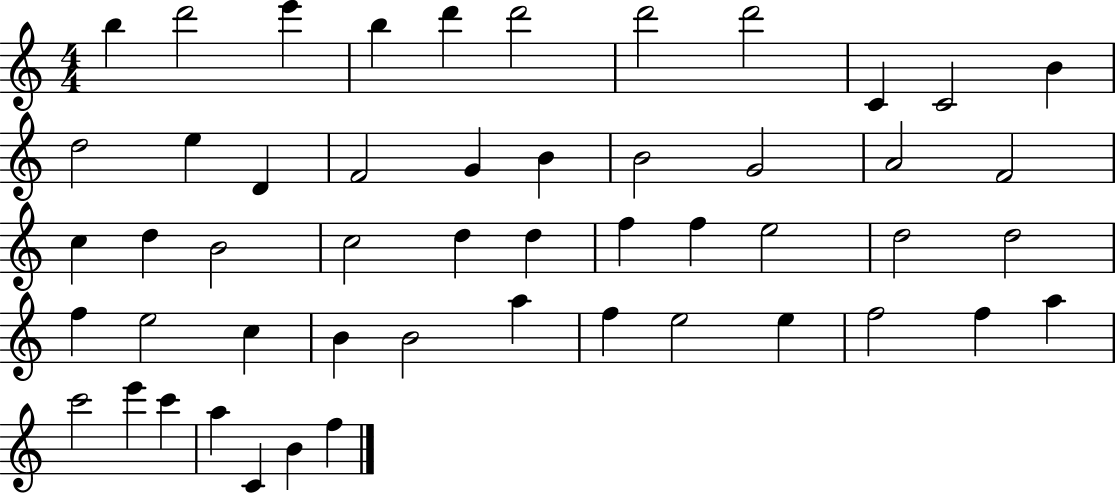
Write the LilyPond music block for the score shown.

{
  \clef treble
  \numericTimeSignature
  \time 4/4
  \key c \major
  b''4 d'''2 e'''4 | b''4 d'''4 d'''2 | d'''2 d'''2 | c'4 c'2 b'4 | \break d''2 e''4 d'4 | f'2 g'4 b'4 | b'2 g'2 | a'2 f'2 | \break c''4 d''4 b'2 | c''2 d''4 d''4 | f''4 f''4 e''2 | d''2 d''2 | \break f''4 e''2 c''4 | b'4 b'2 a''4 | f''4 e''2 e''4 | f''2 f''4 a''4 | \break c'''2 e'''4 c'''4 | a''4 c'4 b'4 f''4 | \bar "|."
}